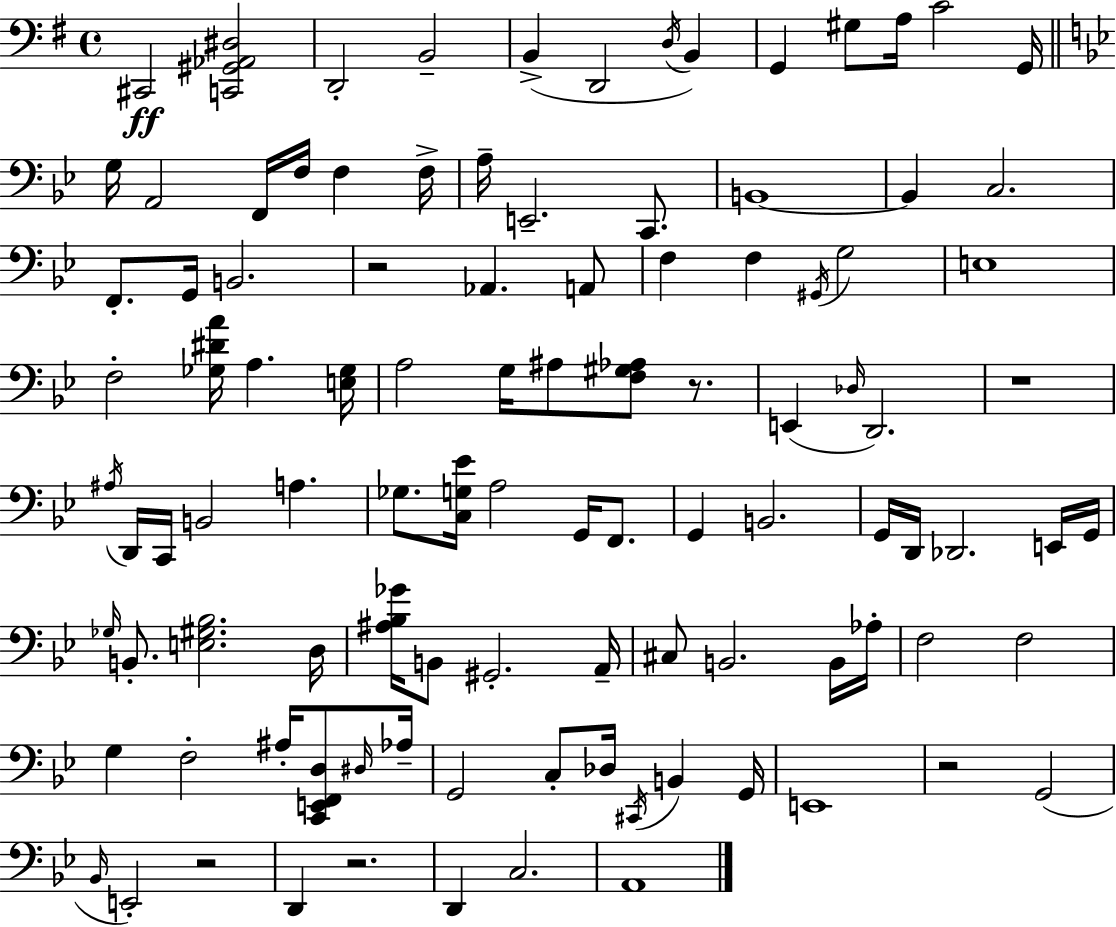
{
  \clef bass
  \time 4/4
  \defaultTimeSignature
  \key e \minor
  cis,2\ff <c, gis, aes, dis>2 | d,2-. b,2-- | b,4->( d,2 \acciaccatura { d16 } b,4) | g,4 gis8 a16 c'2 g,16 | \break \bar "||" \break \key g \minor g16 a,2 f,16 f16 f4 f16-> | a16-- e,2.-- c,8. | b,1~ | b,4 c2. | \break f,8.-. g,16 b,2. | r2 aes,4. a,8 | f4 f4 \acciaccatura { gis,16 } g2 | e1 | \break f2-. <ges dis' a'>16 a4. <e ges>16 | a2 g16 ais8 <f gis aes>8 r8. | e,4( \grace { des16 } d,2.) | r1 | \break \acciaccatura { ais16 } d,16 c,16 b,2 a4. | ges8. <c g ees'>16 a2 g,16 f,8. | g,4 b,2. | g,16 d,16 des,2. e,16 g,16 | \break \grace { ges16 } b,8.-. <e gis bes>2. d16 | <ais bes ges'>16 b,8 gis,2.-. a,16-- | cis8 b,2. b,16 aes16-. | f2 f2 | \break g4 f2-. ais16-. <c, e, f, d>8 \grace { dis16 } aes16-- | g,2 c8-. des16 \acciaccatura { cis,16 } b,4 g,16 | e,1 | r2 g,2( | \break \grace { bes,16 } e,2-.) r2 | d,4 r2. | d,4 c2. | a,1 | \break \bar "|."
}